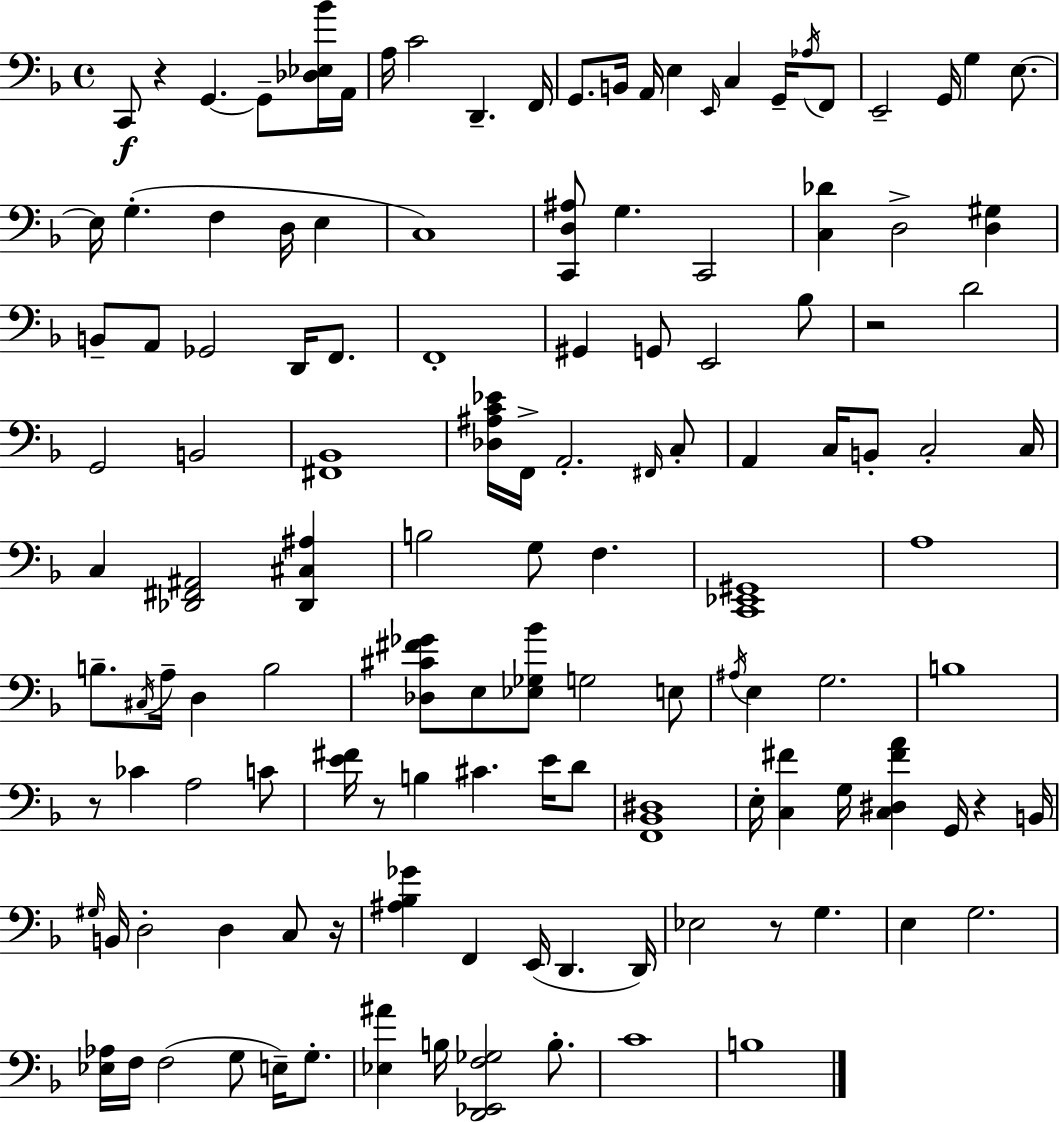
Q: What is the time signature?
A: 4/4